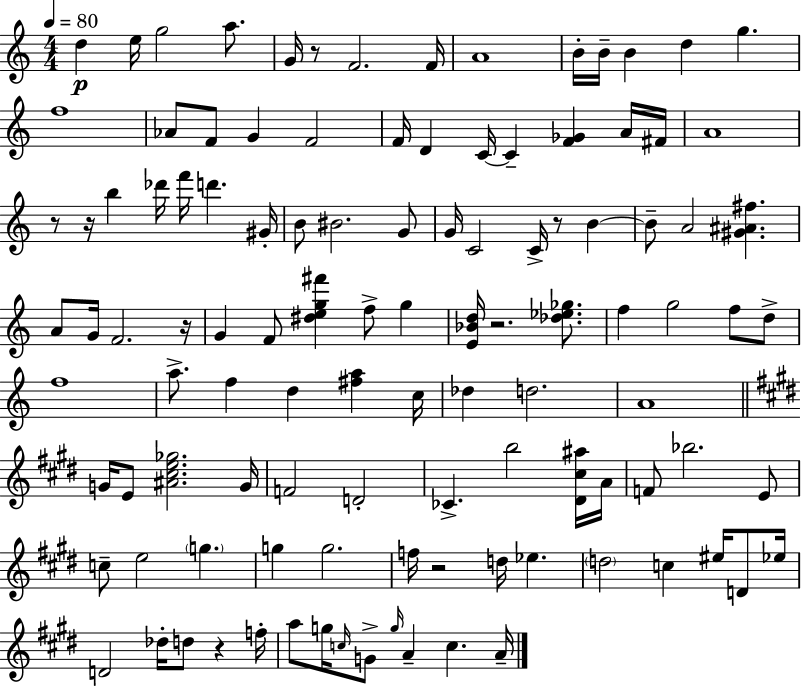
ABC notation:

X:1
T:
M:4/4
L:1/8
Q:1/4=80
K:C
!p!d2 e/2 g4 a3/2 | G/2 z F6 F/2 | A8 | .B/2 !tenuto!B/2 B2 d2 g3 |
f8 | _A F G2 F4 | F/2 D2 C/2- !tenuto!C2 [F_G]2 A/2 ^F/2 | A8 |
z z/2 b2 _d'/2 f'/2 =d'3 .^G/2 | B ^B6 G | G/2 C4 !accent!C/2 z B2- | !tenuto!B A4 [^G^A^f]3 |
A G/2 F6 z/2 | G2 F [^deg^f']2 !accent!=f g2 | [E_Bd]/2 z6 [_d_e_g]3/2 | f2 g4 f !accent!d |
f8 | !accent!a3/2 f2 d2 [^fa]2 c/2 | _d2 =d6 | A8 ||
K:E
=G/2 E [^Ace_g]6 =G/2 | =F4 .=D4 | !accent!_C3 b4 [D^c^a]/2 =A/2 | =F _b6 E |
!tenuto!=c e4 =g3 | =g2 =g6 | =f/2 z4 =d/2 _e3 | =d4 =c2 ^e/2 =D _e/2 |
=D4 ._d/2 =d z2 .=f/2 | a =g/2 {=c/2} !accent!=G {=g/2} !tenuto!A2 =c3 !tenuto!A/2 |]